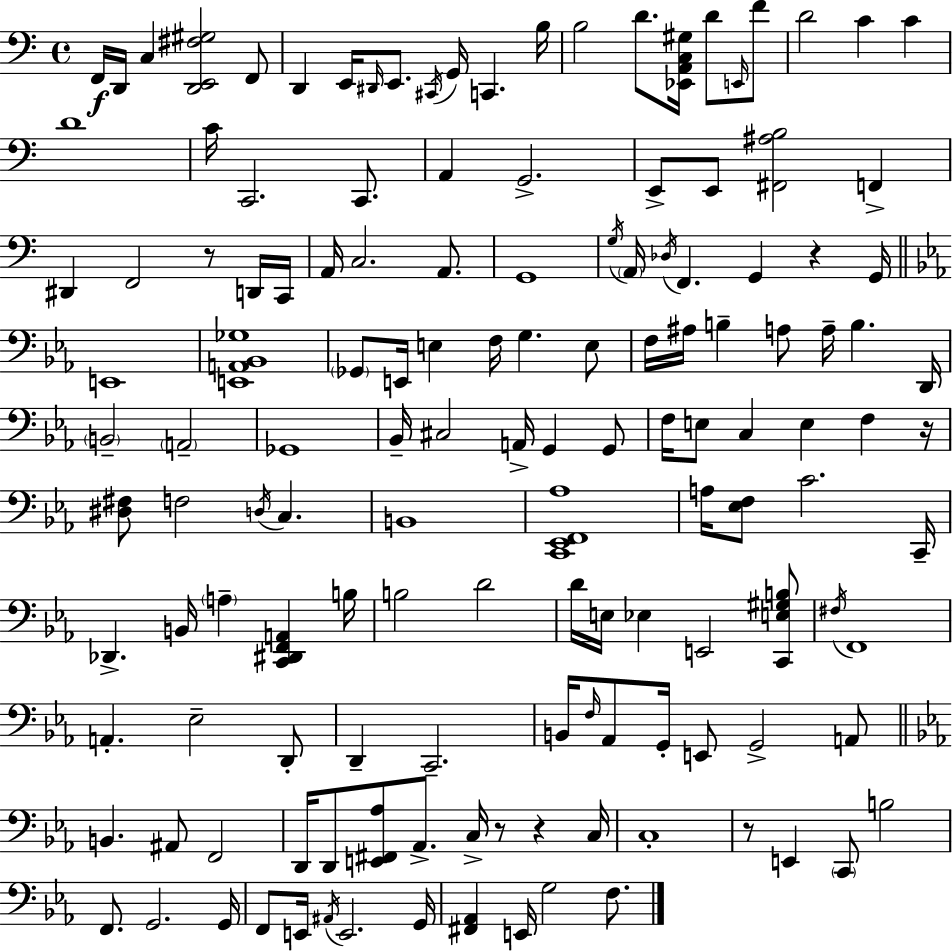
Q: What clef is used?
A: bass